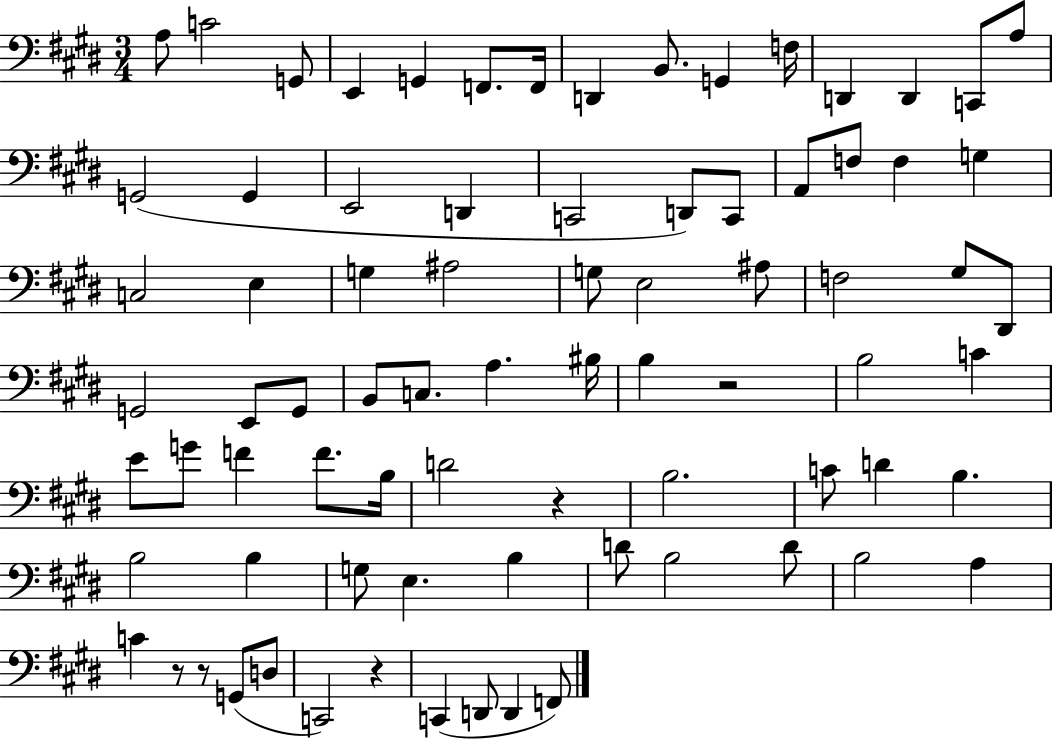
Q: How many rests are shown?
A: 5